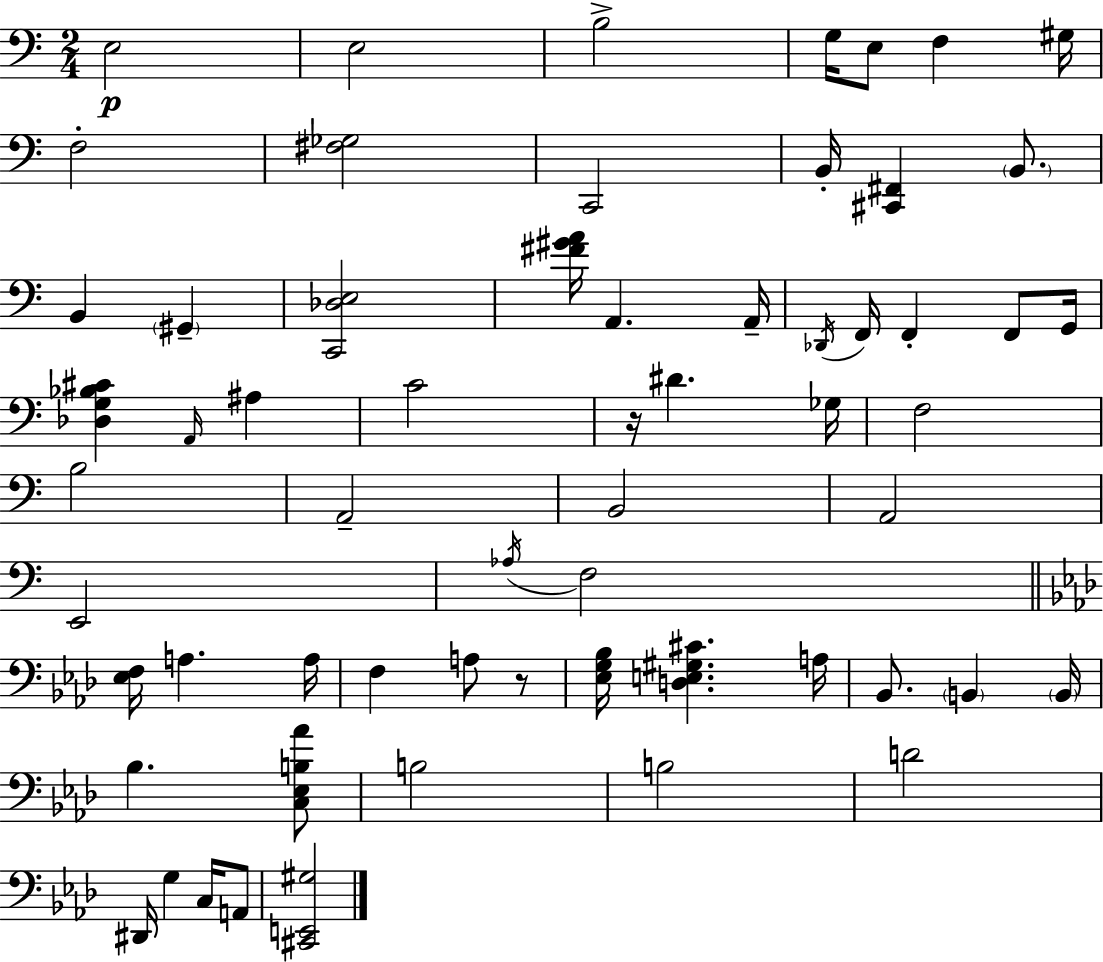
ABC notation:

X:1
T:
M:2/4
L:1/8
K:Am clef=bass
!p!E,4 | E,4 | !accent!B,4 | G,/2 E, F,2 ^G,/2 |
.F,4 | [^F,_G,]4 | C,,4 | .B,,/2 [^C,,^F,,]2 B,,3/2 |
B,,2 !tenuto!^G,,2 | [C,,_D,E,]4 | [^F^GA]/2 A,,3 !tenuto!A,,/2 | {/_D,,/2} F,,/2 .F,,2 F,, G,,/2 |
[_D,G,_B,^C]2 {A,,/2} ^A,2 | C4 | z/2 ^D3 _G,/2 | F,4 |
B,4 | !tenuto!A,,4 | B,,4 | A,,4 |
E,,4 | {/_A,/2} F,4 ||
K:Ab clef=bass
[E,F,]/2 =A,3 =A,/2 | F,2 =A, z | [E,G,B,]/2 [=D,=E,^G,^C]3 =A,/2 | B,,3/2 =B,,2 =B,,/2 |
B,3 [C,E,=B,A] | =B,4 | =B,4 | =D4 |
^D,,/2 G,2 C,/2 =A,, | [^C,,=E,,^G,]4 |]